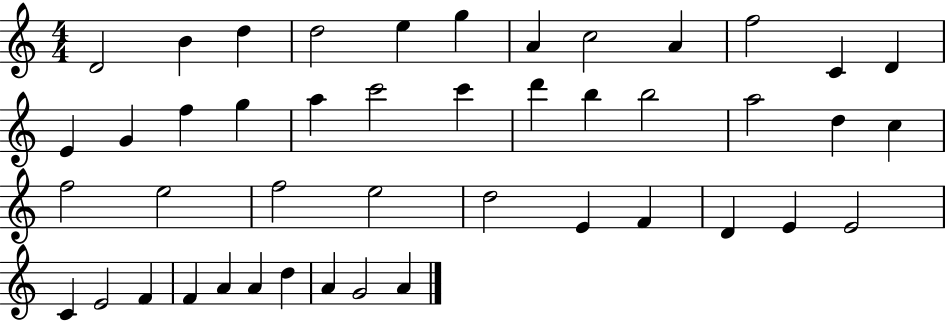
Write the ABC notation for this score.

X:1
T:
M:4/4
L:1/8
K:C
D4 B2 d2 | d4 e2 g2 | A2 c4 A2 | f4 C2 D2 |
E2 G2 f2 g2 | a2 c'4 c'2 | d'2 b2 b4 | a4 d2 c2 |
f4 e4 | f4 e4 | d4 E2 F2 | D2 E2 E4 |
C2 E4 F2 | F2 A2 A2 d2 | A2 G4 A2 |]